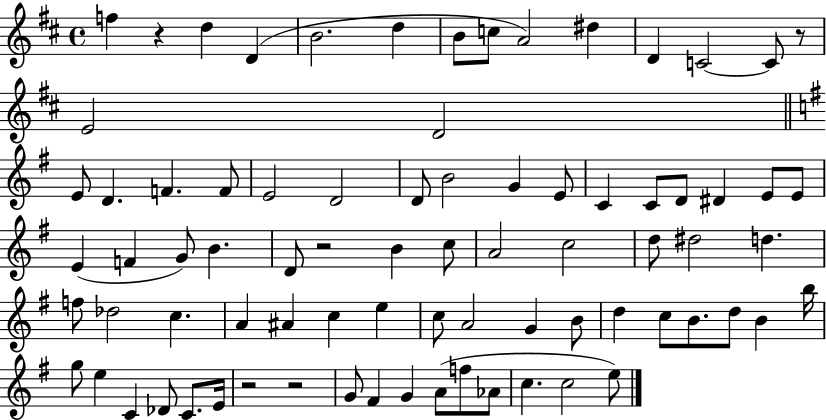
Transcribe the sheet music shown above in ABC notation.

X:1
T:
M:C
L:1/8
K:D
=f2 z2 d2 (D2 | B6 d2 | B =c A4) ^d2 | D2 =C4- =C z |
E4 D4 ||
K:G
E D3 =F3 =F | E4 D4 | D B4 G2 E | C2 C D ^D2 E E |
(E2 =F2 G) B3 | D z4 B2 c | A4 c4 | d ^d4 =d3 |
=f _d4 c3 | A2 ^A2 c2 e2 | c A4 G2 B | d2 c B3/2 d B2 b/2 |
g e2 C2 _D C3/2 E/2 | z4 z4 | G F2 G2 (A =f _A | c3 c4 e) |]